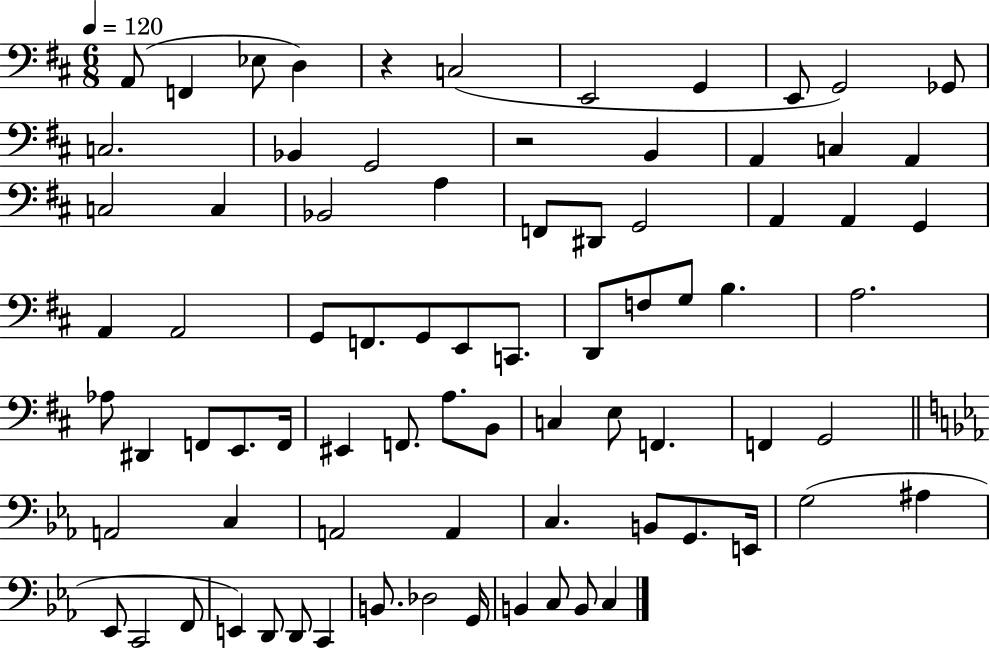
X:1
T:
M:6/8
L:1/8
Q:1/4=120
K:D clef=bass
(A,, =F,,2 _E, D,2) | z2 (=C,4 | E,,4 G,,2 | E,, G,,4) _G,, |
=C,6 | _B,,2 G,,4 | z4 B,,2 | A,,2 =C,2 A,,2 |
=C,4 =C,2 | _B,,4 A,2 | =F,, ^D,, G,,4 | A,,2 A,,2 G,,2 |
A,,2 A,,4 | G,, =F,,3/2 G,, E,, =C,,3/2 | D,, =F, G, B,3 | A,6 |
_A, ^D,,2 =F,, E,,3/2 =F,,/2 | ^E,,2 =F,,3/2 A,3/2 B,, | =C,2 E, =F,,3 | =F,,2 G,,4 ||
K:Cm clef=bass
=A,,4 C,2 | =A,,4 =A,,2 | C,3 =B,, G,,3/2 =E,,/2 | (G,4 ^A,2 |
E,, C,,4 F,, | =E,,2) D,, D,, C,,2 | =B,,3/2 _D,4 G,,/2 | =B,,2 C, =B,, C,2 |]